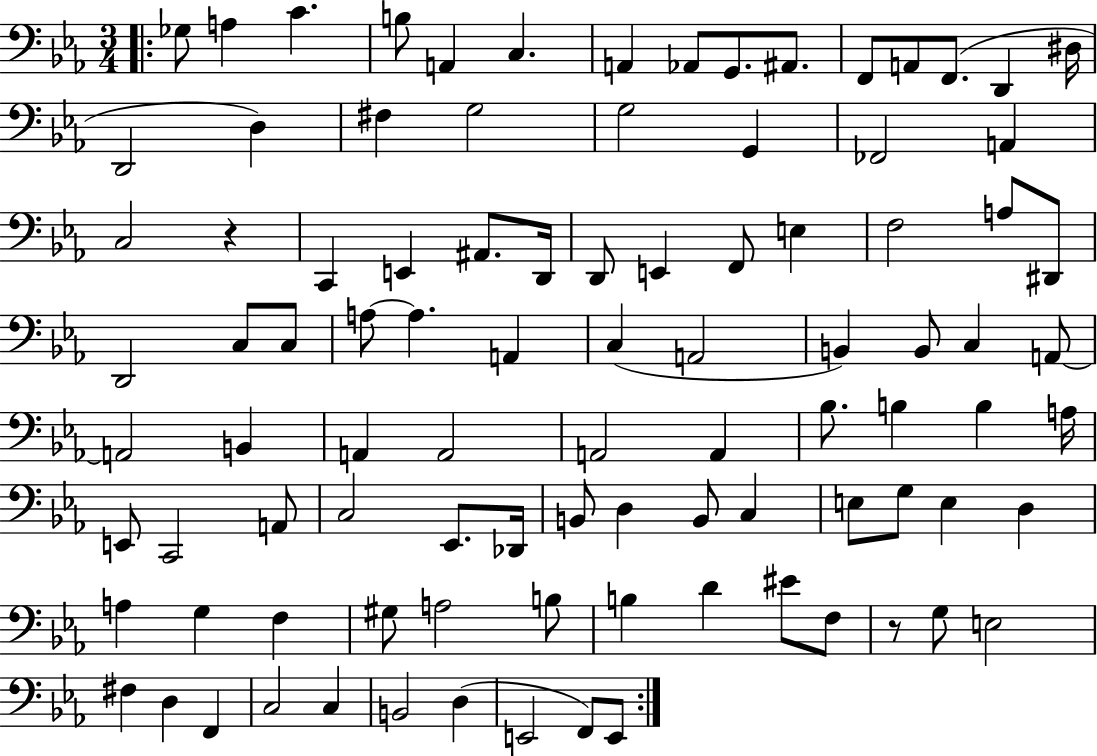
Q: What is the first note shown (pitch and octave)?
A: Gb3